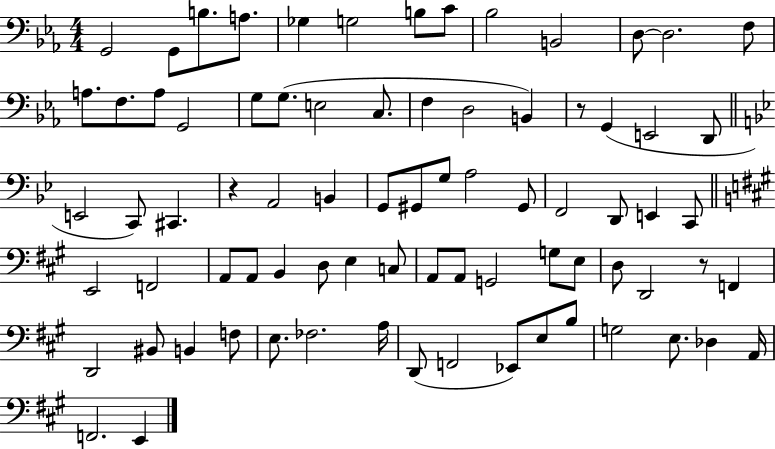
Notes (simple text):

G2/h G2/e B3/e. A3/e. Gb3/q G3/h B3/e C4/e Bb3/h B2/h D3/e D3/h. F3/e A3/e. F3/e. A3/e G2/h G3/e G3/e. E3/h C3/e. F3/q D3/h B2/q R/e G2/q E2/h D2/e E2/h C2/e C#2/q. R/q A2/h B2/q G2/e G#2/e G3/e A3/h G#2/e F2/h D2/e E2/q C2/e E2/h F2/h A2/e A2/e B2/q D3/e E3/q C3/e A2/e A2/e G2/h G3/e E3/e D3/e D2/h R/e F2/q D2/h B#2/e B2/q F3/e E3/e. Fb3/h. A3/s D2/e F2/h Eb2/e E3/e B3/e G3/h E3/e. Db3/q A2/s F2/h. E2/q